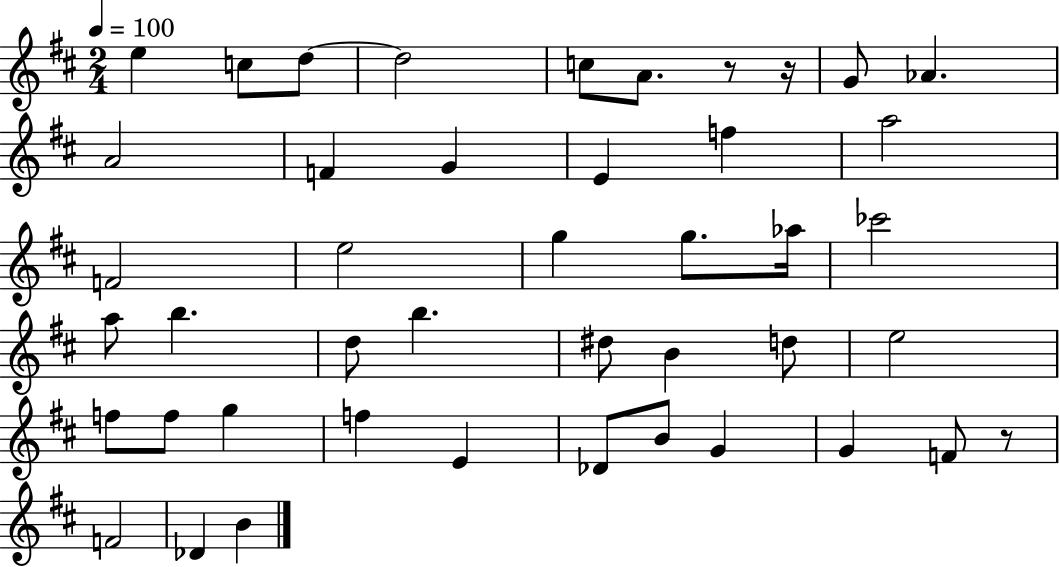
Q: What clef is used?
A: treble